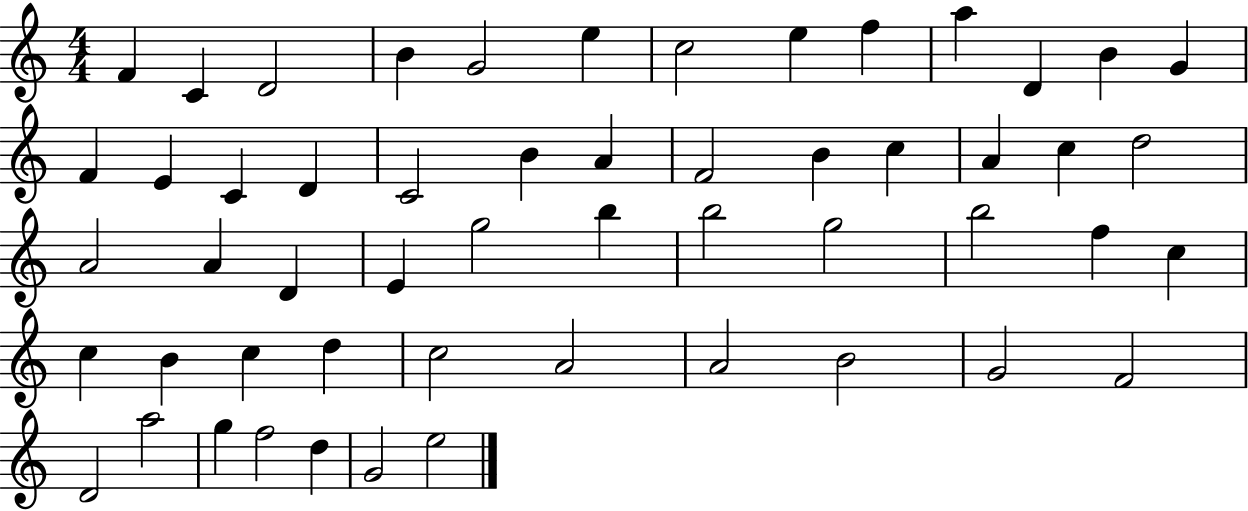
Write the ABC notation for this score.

X:1
T:
M:4/4
L:1/8
K:C
F2 C2 D4 | B2 G4 e2 | c4 e2 f2 | a2 D2 B2 G2 |
F2 E2 C2 D2 | C4 B2 A2 | F4 B2 c2 | A2 c2 d4 |
A4 A2 D2 | E2 g4 b2 | b4 g4 | b4 f2 c2 |
c2 B2 c2 d2 | c4 A4 | A4 B4 | G4 F4 |
D4 a4 | g2 f4 d2 | G4 e4 |]